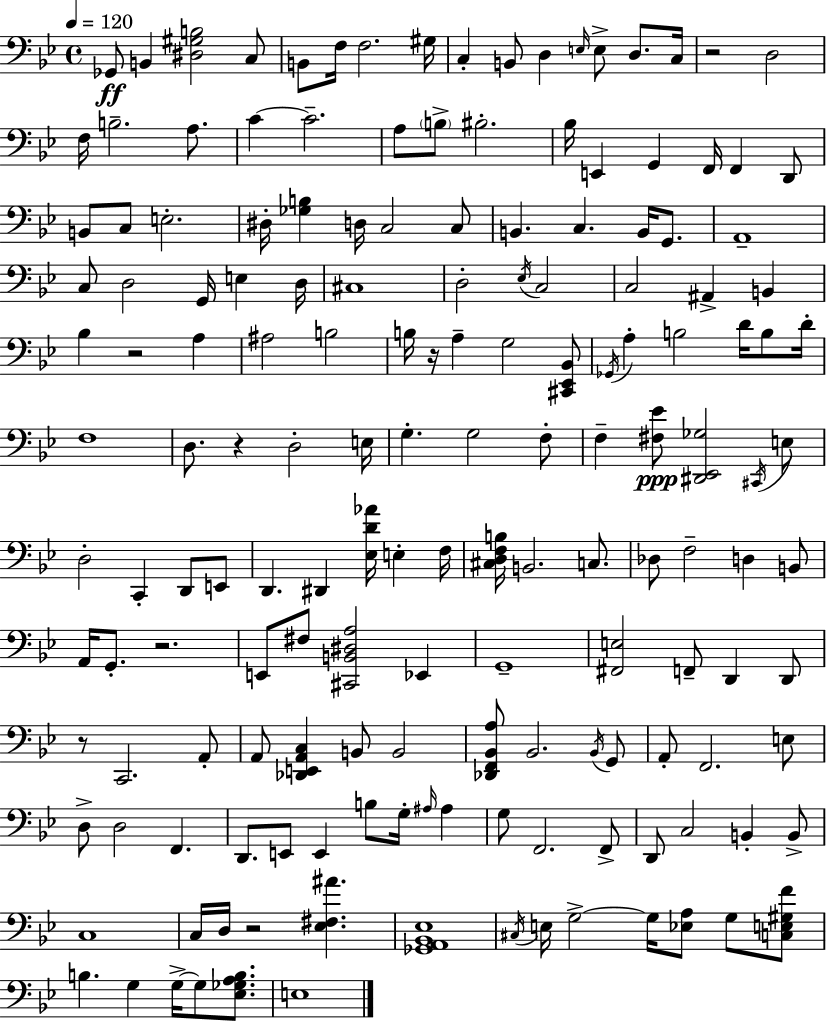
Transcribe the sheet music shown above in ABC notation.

X:1
T:
M:C
L:1/8
Q:1/4=120
K:Gm clef=bass
!ff!_G,, =B,,2 [^D,^G,=B,]4 C, | =B,, F,/2 F,6 ^G,/2 | .C,2 =B,, D,2 {=E,/2} !accent!=E, D,3/2 C,/2 | z4 D,4 |
F,/2 !tenuto!=B,6 A,3/2 | C2- !tenuto!C6 | A, !accent!=B, .^B,6 | B,/2 =E,,2 G,,2 F,,/2 F,,2 D,, |
=B,, C, .=E,6 | .^D,/2 [_G,=B,]2 =D,/2 C,4 C, | =B,,3 C,3 =B,,/2 G,,3/2 | !tenuto!A,,8 |
C, D,4 G,,/2 =E,2 D,/2 | ^C,8 | .D,4 {/E,/2} C,4 | C,4 !accent!^A,,2 =B,,2 |
B,2 z4 A,2 | ^A,4 =B,4 | =B,/2 z/2 !tenuto!A,2 G,4 [^C,,E,,_B,,] | {/_G,,/2} .A,2 =B,4 D/2 =B, .D/2 |
F,8 | D,3/2 z2 .D,4 =E,/2 | .G,3 G,4 .F, | !tenuto!F,2 !ppp![^F,E] [^D,,E,,_G,]4 {/^C,,/2} =E, |
.D,4 .C,,2 D,, =E,, | D,,3 ^D,,2 [E,=D_A]/2 .=E,2 F,/2 | [^C,D,F,=B,]/2 =B,,6 =C,3/2 | _D, !tenuto!F,4 =D,2 =B,, |
A,,/2 .G,,3/2 z6 | =E,, ^F, [^C,,=B,,^D,A,]4 _E,,2 | !tenuto!G,,8 | [^F,,=E,]4 !tenuto!=F,, D,,2 D,, |
z C,,6 .A,, | A,, [_D,,=E,,A,,C,]2 =B,, =B,,4 | [_D,,F,,B,,A,] B,,6 {/B,,/2} G,, | .A,, F,,6 =E, |
!accent!D, D,4 F,,3 | D,,3/2 =E,, =E,,2 =B, .G,/2 {^A,/2} ^A,2 | G, F,,6 !accent!F,, | D,, C,4 .=B,,2 !accent!=B,, |
C,8 | C,/2 D,/2 z4 [E,^F,^A]3 | [_G,,A,,B,,E,]8 | {/^C,/2} =E,/2 !accent!G,4- G,/2 [_E,A,] G, [=C,=E,^G,F] |
=B,3 G,2 !accent!G,/2- G, [E,_G,A,=B,]3/2 | =E,8 |]